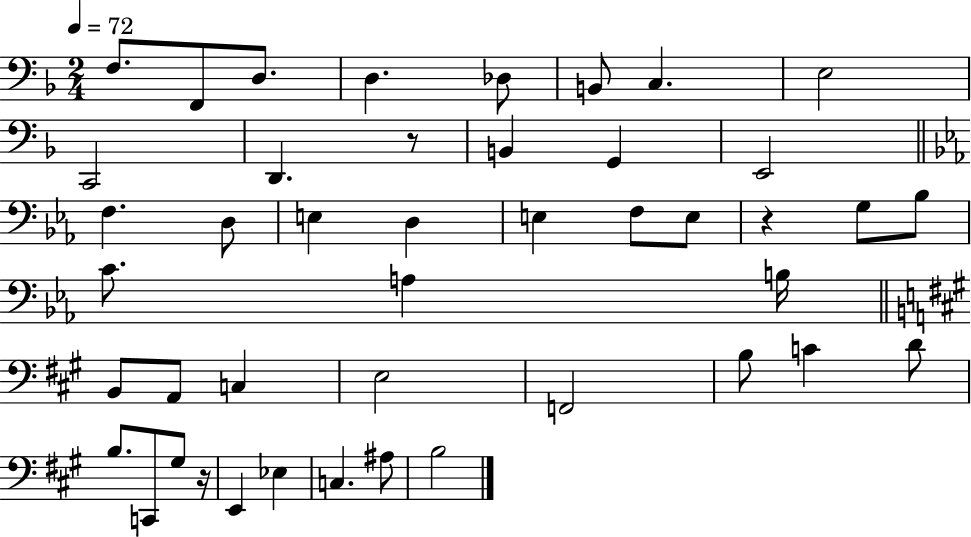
{
  \clef bass
  \numericTimeSignature
  \time 2/4
  \key f \major
  \tempo 4 = 72
  f8. f,8 d8. | d4. des8 | b,8 c4. | e2 | \break c,2 | d,4. r8 | b,4 g,4 | e,2 | \break \bar "||" \break \key ees \major f4. d8 | e4 d4 | e4 f8 e8 | r4 g8 bes8 | \break c'8. a4 b16 | \bar "||" \break \key a \major b,8 a,8 c4 | e2 | f,2 | b8 c'4 d'8 | \break b8. c,8 gis8 r16 | e,4 ees4 | c4. ais8 | b2 | \break \bar "|."
}